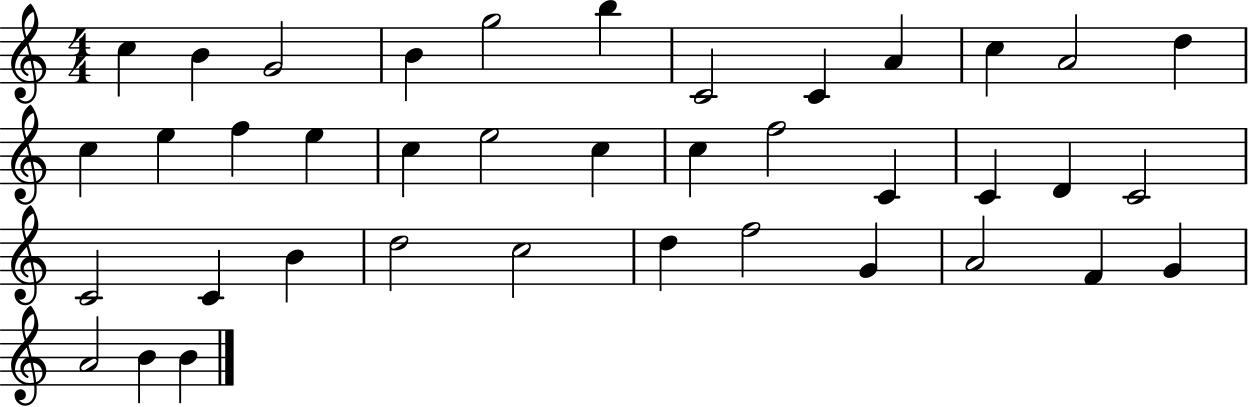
{
  \clef treble
  \numericTimeSignature
  \time 4/4
  \key c \major
  c''4 b'4 g'2 | b'4 g''2 b''4 | c'2 c'4 a'4 | c''4 a'2 d''4 | \break c''4 e''4 f''4 e''4 | c''4 e''2 c''4 | c''4 f''2 c'4 | c'4 d'4 c'2 | \break c'2 c'4 b'4 | d''2 c''2 | d''4 f''2 g'4 | a'2 f'4 g'4 | \break a'2 b'4 b'4 | \bar "|."
}